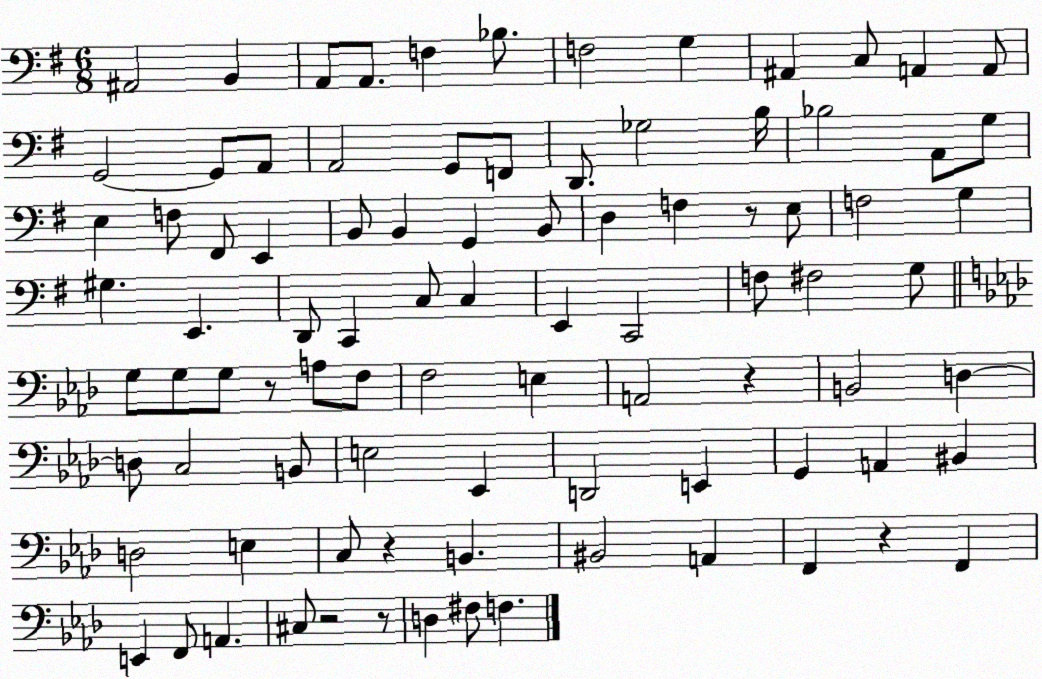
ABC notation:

X:1
T:
M:6/8
L:1/8
K:G clef=bass
^A,,4 B,,2 | A,, A,,3/2 =F,2 _B,3/2 | =F,4 G,2 | ^A,,2 C, =A,,2 =A,, |
G,,4- G,, A,, | A,,4 G,, =F,, | D,,3/2 _G,4 B,/2 | _B,4 A,, G, |
E,2 =F, ^F,, E,,2 | B,, B,,2 G,,2 B,, | D,2 =F,2 z E, | =F,4 G,2 |
^G,3 E,,3 | D,, C,,2 C, C,2 | E,,2 C,,4 | =F, ^F,4 G, ||
K:Fm clef=bass
G, G, G, z =A, F, | F,4 =E,2 | =A,,4 z2 | =B,,4 =D,2- |
=D, C,4 =B,, | =E,4 _E,,2 | =D,,4 =E,,2 | G,,2 =A,,2 ^B,,2 |
=D,4 =E,2 | C, z2 =B,,3 | ^B,,4 =A,,2 | F,,2 z2 F,,2 |
=E,,2 F,, =A,,3 | ^C, z4 z | =D,2 ^F, =F,3 |]